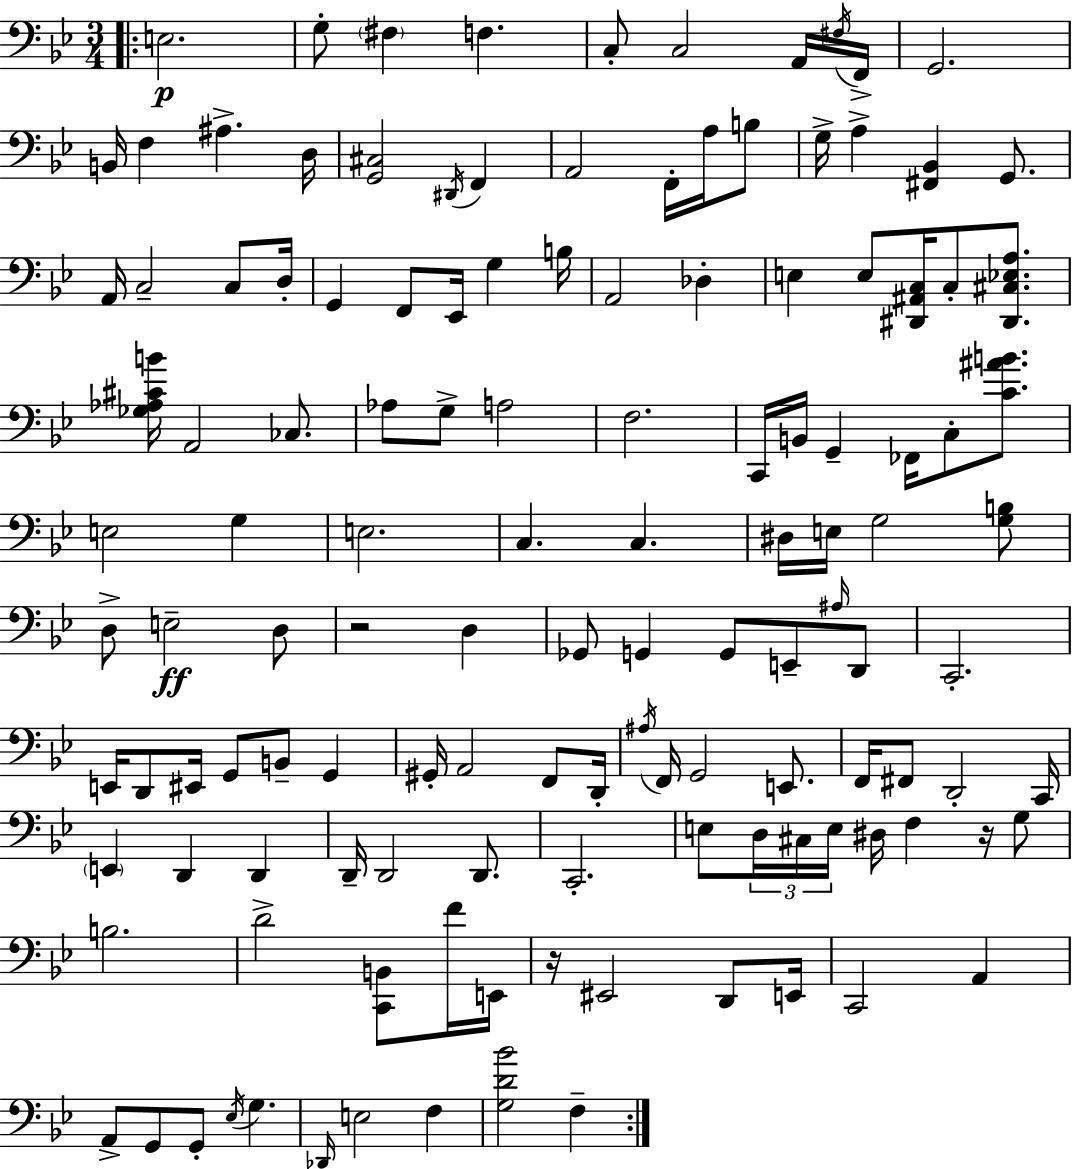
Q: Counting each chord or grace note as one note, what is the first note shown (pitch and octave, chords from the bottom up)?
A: E3